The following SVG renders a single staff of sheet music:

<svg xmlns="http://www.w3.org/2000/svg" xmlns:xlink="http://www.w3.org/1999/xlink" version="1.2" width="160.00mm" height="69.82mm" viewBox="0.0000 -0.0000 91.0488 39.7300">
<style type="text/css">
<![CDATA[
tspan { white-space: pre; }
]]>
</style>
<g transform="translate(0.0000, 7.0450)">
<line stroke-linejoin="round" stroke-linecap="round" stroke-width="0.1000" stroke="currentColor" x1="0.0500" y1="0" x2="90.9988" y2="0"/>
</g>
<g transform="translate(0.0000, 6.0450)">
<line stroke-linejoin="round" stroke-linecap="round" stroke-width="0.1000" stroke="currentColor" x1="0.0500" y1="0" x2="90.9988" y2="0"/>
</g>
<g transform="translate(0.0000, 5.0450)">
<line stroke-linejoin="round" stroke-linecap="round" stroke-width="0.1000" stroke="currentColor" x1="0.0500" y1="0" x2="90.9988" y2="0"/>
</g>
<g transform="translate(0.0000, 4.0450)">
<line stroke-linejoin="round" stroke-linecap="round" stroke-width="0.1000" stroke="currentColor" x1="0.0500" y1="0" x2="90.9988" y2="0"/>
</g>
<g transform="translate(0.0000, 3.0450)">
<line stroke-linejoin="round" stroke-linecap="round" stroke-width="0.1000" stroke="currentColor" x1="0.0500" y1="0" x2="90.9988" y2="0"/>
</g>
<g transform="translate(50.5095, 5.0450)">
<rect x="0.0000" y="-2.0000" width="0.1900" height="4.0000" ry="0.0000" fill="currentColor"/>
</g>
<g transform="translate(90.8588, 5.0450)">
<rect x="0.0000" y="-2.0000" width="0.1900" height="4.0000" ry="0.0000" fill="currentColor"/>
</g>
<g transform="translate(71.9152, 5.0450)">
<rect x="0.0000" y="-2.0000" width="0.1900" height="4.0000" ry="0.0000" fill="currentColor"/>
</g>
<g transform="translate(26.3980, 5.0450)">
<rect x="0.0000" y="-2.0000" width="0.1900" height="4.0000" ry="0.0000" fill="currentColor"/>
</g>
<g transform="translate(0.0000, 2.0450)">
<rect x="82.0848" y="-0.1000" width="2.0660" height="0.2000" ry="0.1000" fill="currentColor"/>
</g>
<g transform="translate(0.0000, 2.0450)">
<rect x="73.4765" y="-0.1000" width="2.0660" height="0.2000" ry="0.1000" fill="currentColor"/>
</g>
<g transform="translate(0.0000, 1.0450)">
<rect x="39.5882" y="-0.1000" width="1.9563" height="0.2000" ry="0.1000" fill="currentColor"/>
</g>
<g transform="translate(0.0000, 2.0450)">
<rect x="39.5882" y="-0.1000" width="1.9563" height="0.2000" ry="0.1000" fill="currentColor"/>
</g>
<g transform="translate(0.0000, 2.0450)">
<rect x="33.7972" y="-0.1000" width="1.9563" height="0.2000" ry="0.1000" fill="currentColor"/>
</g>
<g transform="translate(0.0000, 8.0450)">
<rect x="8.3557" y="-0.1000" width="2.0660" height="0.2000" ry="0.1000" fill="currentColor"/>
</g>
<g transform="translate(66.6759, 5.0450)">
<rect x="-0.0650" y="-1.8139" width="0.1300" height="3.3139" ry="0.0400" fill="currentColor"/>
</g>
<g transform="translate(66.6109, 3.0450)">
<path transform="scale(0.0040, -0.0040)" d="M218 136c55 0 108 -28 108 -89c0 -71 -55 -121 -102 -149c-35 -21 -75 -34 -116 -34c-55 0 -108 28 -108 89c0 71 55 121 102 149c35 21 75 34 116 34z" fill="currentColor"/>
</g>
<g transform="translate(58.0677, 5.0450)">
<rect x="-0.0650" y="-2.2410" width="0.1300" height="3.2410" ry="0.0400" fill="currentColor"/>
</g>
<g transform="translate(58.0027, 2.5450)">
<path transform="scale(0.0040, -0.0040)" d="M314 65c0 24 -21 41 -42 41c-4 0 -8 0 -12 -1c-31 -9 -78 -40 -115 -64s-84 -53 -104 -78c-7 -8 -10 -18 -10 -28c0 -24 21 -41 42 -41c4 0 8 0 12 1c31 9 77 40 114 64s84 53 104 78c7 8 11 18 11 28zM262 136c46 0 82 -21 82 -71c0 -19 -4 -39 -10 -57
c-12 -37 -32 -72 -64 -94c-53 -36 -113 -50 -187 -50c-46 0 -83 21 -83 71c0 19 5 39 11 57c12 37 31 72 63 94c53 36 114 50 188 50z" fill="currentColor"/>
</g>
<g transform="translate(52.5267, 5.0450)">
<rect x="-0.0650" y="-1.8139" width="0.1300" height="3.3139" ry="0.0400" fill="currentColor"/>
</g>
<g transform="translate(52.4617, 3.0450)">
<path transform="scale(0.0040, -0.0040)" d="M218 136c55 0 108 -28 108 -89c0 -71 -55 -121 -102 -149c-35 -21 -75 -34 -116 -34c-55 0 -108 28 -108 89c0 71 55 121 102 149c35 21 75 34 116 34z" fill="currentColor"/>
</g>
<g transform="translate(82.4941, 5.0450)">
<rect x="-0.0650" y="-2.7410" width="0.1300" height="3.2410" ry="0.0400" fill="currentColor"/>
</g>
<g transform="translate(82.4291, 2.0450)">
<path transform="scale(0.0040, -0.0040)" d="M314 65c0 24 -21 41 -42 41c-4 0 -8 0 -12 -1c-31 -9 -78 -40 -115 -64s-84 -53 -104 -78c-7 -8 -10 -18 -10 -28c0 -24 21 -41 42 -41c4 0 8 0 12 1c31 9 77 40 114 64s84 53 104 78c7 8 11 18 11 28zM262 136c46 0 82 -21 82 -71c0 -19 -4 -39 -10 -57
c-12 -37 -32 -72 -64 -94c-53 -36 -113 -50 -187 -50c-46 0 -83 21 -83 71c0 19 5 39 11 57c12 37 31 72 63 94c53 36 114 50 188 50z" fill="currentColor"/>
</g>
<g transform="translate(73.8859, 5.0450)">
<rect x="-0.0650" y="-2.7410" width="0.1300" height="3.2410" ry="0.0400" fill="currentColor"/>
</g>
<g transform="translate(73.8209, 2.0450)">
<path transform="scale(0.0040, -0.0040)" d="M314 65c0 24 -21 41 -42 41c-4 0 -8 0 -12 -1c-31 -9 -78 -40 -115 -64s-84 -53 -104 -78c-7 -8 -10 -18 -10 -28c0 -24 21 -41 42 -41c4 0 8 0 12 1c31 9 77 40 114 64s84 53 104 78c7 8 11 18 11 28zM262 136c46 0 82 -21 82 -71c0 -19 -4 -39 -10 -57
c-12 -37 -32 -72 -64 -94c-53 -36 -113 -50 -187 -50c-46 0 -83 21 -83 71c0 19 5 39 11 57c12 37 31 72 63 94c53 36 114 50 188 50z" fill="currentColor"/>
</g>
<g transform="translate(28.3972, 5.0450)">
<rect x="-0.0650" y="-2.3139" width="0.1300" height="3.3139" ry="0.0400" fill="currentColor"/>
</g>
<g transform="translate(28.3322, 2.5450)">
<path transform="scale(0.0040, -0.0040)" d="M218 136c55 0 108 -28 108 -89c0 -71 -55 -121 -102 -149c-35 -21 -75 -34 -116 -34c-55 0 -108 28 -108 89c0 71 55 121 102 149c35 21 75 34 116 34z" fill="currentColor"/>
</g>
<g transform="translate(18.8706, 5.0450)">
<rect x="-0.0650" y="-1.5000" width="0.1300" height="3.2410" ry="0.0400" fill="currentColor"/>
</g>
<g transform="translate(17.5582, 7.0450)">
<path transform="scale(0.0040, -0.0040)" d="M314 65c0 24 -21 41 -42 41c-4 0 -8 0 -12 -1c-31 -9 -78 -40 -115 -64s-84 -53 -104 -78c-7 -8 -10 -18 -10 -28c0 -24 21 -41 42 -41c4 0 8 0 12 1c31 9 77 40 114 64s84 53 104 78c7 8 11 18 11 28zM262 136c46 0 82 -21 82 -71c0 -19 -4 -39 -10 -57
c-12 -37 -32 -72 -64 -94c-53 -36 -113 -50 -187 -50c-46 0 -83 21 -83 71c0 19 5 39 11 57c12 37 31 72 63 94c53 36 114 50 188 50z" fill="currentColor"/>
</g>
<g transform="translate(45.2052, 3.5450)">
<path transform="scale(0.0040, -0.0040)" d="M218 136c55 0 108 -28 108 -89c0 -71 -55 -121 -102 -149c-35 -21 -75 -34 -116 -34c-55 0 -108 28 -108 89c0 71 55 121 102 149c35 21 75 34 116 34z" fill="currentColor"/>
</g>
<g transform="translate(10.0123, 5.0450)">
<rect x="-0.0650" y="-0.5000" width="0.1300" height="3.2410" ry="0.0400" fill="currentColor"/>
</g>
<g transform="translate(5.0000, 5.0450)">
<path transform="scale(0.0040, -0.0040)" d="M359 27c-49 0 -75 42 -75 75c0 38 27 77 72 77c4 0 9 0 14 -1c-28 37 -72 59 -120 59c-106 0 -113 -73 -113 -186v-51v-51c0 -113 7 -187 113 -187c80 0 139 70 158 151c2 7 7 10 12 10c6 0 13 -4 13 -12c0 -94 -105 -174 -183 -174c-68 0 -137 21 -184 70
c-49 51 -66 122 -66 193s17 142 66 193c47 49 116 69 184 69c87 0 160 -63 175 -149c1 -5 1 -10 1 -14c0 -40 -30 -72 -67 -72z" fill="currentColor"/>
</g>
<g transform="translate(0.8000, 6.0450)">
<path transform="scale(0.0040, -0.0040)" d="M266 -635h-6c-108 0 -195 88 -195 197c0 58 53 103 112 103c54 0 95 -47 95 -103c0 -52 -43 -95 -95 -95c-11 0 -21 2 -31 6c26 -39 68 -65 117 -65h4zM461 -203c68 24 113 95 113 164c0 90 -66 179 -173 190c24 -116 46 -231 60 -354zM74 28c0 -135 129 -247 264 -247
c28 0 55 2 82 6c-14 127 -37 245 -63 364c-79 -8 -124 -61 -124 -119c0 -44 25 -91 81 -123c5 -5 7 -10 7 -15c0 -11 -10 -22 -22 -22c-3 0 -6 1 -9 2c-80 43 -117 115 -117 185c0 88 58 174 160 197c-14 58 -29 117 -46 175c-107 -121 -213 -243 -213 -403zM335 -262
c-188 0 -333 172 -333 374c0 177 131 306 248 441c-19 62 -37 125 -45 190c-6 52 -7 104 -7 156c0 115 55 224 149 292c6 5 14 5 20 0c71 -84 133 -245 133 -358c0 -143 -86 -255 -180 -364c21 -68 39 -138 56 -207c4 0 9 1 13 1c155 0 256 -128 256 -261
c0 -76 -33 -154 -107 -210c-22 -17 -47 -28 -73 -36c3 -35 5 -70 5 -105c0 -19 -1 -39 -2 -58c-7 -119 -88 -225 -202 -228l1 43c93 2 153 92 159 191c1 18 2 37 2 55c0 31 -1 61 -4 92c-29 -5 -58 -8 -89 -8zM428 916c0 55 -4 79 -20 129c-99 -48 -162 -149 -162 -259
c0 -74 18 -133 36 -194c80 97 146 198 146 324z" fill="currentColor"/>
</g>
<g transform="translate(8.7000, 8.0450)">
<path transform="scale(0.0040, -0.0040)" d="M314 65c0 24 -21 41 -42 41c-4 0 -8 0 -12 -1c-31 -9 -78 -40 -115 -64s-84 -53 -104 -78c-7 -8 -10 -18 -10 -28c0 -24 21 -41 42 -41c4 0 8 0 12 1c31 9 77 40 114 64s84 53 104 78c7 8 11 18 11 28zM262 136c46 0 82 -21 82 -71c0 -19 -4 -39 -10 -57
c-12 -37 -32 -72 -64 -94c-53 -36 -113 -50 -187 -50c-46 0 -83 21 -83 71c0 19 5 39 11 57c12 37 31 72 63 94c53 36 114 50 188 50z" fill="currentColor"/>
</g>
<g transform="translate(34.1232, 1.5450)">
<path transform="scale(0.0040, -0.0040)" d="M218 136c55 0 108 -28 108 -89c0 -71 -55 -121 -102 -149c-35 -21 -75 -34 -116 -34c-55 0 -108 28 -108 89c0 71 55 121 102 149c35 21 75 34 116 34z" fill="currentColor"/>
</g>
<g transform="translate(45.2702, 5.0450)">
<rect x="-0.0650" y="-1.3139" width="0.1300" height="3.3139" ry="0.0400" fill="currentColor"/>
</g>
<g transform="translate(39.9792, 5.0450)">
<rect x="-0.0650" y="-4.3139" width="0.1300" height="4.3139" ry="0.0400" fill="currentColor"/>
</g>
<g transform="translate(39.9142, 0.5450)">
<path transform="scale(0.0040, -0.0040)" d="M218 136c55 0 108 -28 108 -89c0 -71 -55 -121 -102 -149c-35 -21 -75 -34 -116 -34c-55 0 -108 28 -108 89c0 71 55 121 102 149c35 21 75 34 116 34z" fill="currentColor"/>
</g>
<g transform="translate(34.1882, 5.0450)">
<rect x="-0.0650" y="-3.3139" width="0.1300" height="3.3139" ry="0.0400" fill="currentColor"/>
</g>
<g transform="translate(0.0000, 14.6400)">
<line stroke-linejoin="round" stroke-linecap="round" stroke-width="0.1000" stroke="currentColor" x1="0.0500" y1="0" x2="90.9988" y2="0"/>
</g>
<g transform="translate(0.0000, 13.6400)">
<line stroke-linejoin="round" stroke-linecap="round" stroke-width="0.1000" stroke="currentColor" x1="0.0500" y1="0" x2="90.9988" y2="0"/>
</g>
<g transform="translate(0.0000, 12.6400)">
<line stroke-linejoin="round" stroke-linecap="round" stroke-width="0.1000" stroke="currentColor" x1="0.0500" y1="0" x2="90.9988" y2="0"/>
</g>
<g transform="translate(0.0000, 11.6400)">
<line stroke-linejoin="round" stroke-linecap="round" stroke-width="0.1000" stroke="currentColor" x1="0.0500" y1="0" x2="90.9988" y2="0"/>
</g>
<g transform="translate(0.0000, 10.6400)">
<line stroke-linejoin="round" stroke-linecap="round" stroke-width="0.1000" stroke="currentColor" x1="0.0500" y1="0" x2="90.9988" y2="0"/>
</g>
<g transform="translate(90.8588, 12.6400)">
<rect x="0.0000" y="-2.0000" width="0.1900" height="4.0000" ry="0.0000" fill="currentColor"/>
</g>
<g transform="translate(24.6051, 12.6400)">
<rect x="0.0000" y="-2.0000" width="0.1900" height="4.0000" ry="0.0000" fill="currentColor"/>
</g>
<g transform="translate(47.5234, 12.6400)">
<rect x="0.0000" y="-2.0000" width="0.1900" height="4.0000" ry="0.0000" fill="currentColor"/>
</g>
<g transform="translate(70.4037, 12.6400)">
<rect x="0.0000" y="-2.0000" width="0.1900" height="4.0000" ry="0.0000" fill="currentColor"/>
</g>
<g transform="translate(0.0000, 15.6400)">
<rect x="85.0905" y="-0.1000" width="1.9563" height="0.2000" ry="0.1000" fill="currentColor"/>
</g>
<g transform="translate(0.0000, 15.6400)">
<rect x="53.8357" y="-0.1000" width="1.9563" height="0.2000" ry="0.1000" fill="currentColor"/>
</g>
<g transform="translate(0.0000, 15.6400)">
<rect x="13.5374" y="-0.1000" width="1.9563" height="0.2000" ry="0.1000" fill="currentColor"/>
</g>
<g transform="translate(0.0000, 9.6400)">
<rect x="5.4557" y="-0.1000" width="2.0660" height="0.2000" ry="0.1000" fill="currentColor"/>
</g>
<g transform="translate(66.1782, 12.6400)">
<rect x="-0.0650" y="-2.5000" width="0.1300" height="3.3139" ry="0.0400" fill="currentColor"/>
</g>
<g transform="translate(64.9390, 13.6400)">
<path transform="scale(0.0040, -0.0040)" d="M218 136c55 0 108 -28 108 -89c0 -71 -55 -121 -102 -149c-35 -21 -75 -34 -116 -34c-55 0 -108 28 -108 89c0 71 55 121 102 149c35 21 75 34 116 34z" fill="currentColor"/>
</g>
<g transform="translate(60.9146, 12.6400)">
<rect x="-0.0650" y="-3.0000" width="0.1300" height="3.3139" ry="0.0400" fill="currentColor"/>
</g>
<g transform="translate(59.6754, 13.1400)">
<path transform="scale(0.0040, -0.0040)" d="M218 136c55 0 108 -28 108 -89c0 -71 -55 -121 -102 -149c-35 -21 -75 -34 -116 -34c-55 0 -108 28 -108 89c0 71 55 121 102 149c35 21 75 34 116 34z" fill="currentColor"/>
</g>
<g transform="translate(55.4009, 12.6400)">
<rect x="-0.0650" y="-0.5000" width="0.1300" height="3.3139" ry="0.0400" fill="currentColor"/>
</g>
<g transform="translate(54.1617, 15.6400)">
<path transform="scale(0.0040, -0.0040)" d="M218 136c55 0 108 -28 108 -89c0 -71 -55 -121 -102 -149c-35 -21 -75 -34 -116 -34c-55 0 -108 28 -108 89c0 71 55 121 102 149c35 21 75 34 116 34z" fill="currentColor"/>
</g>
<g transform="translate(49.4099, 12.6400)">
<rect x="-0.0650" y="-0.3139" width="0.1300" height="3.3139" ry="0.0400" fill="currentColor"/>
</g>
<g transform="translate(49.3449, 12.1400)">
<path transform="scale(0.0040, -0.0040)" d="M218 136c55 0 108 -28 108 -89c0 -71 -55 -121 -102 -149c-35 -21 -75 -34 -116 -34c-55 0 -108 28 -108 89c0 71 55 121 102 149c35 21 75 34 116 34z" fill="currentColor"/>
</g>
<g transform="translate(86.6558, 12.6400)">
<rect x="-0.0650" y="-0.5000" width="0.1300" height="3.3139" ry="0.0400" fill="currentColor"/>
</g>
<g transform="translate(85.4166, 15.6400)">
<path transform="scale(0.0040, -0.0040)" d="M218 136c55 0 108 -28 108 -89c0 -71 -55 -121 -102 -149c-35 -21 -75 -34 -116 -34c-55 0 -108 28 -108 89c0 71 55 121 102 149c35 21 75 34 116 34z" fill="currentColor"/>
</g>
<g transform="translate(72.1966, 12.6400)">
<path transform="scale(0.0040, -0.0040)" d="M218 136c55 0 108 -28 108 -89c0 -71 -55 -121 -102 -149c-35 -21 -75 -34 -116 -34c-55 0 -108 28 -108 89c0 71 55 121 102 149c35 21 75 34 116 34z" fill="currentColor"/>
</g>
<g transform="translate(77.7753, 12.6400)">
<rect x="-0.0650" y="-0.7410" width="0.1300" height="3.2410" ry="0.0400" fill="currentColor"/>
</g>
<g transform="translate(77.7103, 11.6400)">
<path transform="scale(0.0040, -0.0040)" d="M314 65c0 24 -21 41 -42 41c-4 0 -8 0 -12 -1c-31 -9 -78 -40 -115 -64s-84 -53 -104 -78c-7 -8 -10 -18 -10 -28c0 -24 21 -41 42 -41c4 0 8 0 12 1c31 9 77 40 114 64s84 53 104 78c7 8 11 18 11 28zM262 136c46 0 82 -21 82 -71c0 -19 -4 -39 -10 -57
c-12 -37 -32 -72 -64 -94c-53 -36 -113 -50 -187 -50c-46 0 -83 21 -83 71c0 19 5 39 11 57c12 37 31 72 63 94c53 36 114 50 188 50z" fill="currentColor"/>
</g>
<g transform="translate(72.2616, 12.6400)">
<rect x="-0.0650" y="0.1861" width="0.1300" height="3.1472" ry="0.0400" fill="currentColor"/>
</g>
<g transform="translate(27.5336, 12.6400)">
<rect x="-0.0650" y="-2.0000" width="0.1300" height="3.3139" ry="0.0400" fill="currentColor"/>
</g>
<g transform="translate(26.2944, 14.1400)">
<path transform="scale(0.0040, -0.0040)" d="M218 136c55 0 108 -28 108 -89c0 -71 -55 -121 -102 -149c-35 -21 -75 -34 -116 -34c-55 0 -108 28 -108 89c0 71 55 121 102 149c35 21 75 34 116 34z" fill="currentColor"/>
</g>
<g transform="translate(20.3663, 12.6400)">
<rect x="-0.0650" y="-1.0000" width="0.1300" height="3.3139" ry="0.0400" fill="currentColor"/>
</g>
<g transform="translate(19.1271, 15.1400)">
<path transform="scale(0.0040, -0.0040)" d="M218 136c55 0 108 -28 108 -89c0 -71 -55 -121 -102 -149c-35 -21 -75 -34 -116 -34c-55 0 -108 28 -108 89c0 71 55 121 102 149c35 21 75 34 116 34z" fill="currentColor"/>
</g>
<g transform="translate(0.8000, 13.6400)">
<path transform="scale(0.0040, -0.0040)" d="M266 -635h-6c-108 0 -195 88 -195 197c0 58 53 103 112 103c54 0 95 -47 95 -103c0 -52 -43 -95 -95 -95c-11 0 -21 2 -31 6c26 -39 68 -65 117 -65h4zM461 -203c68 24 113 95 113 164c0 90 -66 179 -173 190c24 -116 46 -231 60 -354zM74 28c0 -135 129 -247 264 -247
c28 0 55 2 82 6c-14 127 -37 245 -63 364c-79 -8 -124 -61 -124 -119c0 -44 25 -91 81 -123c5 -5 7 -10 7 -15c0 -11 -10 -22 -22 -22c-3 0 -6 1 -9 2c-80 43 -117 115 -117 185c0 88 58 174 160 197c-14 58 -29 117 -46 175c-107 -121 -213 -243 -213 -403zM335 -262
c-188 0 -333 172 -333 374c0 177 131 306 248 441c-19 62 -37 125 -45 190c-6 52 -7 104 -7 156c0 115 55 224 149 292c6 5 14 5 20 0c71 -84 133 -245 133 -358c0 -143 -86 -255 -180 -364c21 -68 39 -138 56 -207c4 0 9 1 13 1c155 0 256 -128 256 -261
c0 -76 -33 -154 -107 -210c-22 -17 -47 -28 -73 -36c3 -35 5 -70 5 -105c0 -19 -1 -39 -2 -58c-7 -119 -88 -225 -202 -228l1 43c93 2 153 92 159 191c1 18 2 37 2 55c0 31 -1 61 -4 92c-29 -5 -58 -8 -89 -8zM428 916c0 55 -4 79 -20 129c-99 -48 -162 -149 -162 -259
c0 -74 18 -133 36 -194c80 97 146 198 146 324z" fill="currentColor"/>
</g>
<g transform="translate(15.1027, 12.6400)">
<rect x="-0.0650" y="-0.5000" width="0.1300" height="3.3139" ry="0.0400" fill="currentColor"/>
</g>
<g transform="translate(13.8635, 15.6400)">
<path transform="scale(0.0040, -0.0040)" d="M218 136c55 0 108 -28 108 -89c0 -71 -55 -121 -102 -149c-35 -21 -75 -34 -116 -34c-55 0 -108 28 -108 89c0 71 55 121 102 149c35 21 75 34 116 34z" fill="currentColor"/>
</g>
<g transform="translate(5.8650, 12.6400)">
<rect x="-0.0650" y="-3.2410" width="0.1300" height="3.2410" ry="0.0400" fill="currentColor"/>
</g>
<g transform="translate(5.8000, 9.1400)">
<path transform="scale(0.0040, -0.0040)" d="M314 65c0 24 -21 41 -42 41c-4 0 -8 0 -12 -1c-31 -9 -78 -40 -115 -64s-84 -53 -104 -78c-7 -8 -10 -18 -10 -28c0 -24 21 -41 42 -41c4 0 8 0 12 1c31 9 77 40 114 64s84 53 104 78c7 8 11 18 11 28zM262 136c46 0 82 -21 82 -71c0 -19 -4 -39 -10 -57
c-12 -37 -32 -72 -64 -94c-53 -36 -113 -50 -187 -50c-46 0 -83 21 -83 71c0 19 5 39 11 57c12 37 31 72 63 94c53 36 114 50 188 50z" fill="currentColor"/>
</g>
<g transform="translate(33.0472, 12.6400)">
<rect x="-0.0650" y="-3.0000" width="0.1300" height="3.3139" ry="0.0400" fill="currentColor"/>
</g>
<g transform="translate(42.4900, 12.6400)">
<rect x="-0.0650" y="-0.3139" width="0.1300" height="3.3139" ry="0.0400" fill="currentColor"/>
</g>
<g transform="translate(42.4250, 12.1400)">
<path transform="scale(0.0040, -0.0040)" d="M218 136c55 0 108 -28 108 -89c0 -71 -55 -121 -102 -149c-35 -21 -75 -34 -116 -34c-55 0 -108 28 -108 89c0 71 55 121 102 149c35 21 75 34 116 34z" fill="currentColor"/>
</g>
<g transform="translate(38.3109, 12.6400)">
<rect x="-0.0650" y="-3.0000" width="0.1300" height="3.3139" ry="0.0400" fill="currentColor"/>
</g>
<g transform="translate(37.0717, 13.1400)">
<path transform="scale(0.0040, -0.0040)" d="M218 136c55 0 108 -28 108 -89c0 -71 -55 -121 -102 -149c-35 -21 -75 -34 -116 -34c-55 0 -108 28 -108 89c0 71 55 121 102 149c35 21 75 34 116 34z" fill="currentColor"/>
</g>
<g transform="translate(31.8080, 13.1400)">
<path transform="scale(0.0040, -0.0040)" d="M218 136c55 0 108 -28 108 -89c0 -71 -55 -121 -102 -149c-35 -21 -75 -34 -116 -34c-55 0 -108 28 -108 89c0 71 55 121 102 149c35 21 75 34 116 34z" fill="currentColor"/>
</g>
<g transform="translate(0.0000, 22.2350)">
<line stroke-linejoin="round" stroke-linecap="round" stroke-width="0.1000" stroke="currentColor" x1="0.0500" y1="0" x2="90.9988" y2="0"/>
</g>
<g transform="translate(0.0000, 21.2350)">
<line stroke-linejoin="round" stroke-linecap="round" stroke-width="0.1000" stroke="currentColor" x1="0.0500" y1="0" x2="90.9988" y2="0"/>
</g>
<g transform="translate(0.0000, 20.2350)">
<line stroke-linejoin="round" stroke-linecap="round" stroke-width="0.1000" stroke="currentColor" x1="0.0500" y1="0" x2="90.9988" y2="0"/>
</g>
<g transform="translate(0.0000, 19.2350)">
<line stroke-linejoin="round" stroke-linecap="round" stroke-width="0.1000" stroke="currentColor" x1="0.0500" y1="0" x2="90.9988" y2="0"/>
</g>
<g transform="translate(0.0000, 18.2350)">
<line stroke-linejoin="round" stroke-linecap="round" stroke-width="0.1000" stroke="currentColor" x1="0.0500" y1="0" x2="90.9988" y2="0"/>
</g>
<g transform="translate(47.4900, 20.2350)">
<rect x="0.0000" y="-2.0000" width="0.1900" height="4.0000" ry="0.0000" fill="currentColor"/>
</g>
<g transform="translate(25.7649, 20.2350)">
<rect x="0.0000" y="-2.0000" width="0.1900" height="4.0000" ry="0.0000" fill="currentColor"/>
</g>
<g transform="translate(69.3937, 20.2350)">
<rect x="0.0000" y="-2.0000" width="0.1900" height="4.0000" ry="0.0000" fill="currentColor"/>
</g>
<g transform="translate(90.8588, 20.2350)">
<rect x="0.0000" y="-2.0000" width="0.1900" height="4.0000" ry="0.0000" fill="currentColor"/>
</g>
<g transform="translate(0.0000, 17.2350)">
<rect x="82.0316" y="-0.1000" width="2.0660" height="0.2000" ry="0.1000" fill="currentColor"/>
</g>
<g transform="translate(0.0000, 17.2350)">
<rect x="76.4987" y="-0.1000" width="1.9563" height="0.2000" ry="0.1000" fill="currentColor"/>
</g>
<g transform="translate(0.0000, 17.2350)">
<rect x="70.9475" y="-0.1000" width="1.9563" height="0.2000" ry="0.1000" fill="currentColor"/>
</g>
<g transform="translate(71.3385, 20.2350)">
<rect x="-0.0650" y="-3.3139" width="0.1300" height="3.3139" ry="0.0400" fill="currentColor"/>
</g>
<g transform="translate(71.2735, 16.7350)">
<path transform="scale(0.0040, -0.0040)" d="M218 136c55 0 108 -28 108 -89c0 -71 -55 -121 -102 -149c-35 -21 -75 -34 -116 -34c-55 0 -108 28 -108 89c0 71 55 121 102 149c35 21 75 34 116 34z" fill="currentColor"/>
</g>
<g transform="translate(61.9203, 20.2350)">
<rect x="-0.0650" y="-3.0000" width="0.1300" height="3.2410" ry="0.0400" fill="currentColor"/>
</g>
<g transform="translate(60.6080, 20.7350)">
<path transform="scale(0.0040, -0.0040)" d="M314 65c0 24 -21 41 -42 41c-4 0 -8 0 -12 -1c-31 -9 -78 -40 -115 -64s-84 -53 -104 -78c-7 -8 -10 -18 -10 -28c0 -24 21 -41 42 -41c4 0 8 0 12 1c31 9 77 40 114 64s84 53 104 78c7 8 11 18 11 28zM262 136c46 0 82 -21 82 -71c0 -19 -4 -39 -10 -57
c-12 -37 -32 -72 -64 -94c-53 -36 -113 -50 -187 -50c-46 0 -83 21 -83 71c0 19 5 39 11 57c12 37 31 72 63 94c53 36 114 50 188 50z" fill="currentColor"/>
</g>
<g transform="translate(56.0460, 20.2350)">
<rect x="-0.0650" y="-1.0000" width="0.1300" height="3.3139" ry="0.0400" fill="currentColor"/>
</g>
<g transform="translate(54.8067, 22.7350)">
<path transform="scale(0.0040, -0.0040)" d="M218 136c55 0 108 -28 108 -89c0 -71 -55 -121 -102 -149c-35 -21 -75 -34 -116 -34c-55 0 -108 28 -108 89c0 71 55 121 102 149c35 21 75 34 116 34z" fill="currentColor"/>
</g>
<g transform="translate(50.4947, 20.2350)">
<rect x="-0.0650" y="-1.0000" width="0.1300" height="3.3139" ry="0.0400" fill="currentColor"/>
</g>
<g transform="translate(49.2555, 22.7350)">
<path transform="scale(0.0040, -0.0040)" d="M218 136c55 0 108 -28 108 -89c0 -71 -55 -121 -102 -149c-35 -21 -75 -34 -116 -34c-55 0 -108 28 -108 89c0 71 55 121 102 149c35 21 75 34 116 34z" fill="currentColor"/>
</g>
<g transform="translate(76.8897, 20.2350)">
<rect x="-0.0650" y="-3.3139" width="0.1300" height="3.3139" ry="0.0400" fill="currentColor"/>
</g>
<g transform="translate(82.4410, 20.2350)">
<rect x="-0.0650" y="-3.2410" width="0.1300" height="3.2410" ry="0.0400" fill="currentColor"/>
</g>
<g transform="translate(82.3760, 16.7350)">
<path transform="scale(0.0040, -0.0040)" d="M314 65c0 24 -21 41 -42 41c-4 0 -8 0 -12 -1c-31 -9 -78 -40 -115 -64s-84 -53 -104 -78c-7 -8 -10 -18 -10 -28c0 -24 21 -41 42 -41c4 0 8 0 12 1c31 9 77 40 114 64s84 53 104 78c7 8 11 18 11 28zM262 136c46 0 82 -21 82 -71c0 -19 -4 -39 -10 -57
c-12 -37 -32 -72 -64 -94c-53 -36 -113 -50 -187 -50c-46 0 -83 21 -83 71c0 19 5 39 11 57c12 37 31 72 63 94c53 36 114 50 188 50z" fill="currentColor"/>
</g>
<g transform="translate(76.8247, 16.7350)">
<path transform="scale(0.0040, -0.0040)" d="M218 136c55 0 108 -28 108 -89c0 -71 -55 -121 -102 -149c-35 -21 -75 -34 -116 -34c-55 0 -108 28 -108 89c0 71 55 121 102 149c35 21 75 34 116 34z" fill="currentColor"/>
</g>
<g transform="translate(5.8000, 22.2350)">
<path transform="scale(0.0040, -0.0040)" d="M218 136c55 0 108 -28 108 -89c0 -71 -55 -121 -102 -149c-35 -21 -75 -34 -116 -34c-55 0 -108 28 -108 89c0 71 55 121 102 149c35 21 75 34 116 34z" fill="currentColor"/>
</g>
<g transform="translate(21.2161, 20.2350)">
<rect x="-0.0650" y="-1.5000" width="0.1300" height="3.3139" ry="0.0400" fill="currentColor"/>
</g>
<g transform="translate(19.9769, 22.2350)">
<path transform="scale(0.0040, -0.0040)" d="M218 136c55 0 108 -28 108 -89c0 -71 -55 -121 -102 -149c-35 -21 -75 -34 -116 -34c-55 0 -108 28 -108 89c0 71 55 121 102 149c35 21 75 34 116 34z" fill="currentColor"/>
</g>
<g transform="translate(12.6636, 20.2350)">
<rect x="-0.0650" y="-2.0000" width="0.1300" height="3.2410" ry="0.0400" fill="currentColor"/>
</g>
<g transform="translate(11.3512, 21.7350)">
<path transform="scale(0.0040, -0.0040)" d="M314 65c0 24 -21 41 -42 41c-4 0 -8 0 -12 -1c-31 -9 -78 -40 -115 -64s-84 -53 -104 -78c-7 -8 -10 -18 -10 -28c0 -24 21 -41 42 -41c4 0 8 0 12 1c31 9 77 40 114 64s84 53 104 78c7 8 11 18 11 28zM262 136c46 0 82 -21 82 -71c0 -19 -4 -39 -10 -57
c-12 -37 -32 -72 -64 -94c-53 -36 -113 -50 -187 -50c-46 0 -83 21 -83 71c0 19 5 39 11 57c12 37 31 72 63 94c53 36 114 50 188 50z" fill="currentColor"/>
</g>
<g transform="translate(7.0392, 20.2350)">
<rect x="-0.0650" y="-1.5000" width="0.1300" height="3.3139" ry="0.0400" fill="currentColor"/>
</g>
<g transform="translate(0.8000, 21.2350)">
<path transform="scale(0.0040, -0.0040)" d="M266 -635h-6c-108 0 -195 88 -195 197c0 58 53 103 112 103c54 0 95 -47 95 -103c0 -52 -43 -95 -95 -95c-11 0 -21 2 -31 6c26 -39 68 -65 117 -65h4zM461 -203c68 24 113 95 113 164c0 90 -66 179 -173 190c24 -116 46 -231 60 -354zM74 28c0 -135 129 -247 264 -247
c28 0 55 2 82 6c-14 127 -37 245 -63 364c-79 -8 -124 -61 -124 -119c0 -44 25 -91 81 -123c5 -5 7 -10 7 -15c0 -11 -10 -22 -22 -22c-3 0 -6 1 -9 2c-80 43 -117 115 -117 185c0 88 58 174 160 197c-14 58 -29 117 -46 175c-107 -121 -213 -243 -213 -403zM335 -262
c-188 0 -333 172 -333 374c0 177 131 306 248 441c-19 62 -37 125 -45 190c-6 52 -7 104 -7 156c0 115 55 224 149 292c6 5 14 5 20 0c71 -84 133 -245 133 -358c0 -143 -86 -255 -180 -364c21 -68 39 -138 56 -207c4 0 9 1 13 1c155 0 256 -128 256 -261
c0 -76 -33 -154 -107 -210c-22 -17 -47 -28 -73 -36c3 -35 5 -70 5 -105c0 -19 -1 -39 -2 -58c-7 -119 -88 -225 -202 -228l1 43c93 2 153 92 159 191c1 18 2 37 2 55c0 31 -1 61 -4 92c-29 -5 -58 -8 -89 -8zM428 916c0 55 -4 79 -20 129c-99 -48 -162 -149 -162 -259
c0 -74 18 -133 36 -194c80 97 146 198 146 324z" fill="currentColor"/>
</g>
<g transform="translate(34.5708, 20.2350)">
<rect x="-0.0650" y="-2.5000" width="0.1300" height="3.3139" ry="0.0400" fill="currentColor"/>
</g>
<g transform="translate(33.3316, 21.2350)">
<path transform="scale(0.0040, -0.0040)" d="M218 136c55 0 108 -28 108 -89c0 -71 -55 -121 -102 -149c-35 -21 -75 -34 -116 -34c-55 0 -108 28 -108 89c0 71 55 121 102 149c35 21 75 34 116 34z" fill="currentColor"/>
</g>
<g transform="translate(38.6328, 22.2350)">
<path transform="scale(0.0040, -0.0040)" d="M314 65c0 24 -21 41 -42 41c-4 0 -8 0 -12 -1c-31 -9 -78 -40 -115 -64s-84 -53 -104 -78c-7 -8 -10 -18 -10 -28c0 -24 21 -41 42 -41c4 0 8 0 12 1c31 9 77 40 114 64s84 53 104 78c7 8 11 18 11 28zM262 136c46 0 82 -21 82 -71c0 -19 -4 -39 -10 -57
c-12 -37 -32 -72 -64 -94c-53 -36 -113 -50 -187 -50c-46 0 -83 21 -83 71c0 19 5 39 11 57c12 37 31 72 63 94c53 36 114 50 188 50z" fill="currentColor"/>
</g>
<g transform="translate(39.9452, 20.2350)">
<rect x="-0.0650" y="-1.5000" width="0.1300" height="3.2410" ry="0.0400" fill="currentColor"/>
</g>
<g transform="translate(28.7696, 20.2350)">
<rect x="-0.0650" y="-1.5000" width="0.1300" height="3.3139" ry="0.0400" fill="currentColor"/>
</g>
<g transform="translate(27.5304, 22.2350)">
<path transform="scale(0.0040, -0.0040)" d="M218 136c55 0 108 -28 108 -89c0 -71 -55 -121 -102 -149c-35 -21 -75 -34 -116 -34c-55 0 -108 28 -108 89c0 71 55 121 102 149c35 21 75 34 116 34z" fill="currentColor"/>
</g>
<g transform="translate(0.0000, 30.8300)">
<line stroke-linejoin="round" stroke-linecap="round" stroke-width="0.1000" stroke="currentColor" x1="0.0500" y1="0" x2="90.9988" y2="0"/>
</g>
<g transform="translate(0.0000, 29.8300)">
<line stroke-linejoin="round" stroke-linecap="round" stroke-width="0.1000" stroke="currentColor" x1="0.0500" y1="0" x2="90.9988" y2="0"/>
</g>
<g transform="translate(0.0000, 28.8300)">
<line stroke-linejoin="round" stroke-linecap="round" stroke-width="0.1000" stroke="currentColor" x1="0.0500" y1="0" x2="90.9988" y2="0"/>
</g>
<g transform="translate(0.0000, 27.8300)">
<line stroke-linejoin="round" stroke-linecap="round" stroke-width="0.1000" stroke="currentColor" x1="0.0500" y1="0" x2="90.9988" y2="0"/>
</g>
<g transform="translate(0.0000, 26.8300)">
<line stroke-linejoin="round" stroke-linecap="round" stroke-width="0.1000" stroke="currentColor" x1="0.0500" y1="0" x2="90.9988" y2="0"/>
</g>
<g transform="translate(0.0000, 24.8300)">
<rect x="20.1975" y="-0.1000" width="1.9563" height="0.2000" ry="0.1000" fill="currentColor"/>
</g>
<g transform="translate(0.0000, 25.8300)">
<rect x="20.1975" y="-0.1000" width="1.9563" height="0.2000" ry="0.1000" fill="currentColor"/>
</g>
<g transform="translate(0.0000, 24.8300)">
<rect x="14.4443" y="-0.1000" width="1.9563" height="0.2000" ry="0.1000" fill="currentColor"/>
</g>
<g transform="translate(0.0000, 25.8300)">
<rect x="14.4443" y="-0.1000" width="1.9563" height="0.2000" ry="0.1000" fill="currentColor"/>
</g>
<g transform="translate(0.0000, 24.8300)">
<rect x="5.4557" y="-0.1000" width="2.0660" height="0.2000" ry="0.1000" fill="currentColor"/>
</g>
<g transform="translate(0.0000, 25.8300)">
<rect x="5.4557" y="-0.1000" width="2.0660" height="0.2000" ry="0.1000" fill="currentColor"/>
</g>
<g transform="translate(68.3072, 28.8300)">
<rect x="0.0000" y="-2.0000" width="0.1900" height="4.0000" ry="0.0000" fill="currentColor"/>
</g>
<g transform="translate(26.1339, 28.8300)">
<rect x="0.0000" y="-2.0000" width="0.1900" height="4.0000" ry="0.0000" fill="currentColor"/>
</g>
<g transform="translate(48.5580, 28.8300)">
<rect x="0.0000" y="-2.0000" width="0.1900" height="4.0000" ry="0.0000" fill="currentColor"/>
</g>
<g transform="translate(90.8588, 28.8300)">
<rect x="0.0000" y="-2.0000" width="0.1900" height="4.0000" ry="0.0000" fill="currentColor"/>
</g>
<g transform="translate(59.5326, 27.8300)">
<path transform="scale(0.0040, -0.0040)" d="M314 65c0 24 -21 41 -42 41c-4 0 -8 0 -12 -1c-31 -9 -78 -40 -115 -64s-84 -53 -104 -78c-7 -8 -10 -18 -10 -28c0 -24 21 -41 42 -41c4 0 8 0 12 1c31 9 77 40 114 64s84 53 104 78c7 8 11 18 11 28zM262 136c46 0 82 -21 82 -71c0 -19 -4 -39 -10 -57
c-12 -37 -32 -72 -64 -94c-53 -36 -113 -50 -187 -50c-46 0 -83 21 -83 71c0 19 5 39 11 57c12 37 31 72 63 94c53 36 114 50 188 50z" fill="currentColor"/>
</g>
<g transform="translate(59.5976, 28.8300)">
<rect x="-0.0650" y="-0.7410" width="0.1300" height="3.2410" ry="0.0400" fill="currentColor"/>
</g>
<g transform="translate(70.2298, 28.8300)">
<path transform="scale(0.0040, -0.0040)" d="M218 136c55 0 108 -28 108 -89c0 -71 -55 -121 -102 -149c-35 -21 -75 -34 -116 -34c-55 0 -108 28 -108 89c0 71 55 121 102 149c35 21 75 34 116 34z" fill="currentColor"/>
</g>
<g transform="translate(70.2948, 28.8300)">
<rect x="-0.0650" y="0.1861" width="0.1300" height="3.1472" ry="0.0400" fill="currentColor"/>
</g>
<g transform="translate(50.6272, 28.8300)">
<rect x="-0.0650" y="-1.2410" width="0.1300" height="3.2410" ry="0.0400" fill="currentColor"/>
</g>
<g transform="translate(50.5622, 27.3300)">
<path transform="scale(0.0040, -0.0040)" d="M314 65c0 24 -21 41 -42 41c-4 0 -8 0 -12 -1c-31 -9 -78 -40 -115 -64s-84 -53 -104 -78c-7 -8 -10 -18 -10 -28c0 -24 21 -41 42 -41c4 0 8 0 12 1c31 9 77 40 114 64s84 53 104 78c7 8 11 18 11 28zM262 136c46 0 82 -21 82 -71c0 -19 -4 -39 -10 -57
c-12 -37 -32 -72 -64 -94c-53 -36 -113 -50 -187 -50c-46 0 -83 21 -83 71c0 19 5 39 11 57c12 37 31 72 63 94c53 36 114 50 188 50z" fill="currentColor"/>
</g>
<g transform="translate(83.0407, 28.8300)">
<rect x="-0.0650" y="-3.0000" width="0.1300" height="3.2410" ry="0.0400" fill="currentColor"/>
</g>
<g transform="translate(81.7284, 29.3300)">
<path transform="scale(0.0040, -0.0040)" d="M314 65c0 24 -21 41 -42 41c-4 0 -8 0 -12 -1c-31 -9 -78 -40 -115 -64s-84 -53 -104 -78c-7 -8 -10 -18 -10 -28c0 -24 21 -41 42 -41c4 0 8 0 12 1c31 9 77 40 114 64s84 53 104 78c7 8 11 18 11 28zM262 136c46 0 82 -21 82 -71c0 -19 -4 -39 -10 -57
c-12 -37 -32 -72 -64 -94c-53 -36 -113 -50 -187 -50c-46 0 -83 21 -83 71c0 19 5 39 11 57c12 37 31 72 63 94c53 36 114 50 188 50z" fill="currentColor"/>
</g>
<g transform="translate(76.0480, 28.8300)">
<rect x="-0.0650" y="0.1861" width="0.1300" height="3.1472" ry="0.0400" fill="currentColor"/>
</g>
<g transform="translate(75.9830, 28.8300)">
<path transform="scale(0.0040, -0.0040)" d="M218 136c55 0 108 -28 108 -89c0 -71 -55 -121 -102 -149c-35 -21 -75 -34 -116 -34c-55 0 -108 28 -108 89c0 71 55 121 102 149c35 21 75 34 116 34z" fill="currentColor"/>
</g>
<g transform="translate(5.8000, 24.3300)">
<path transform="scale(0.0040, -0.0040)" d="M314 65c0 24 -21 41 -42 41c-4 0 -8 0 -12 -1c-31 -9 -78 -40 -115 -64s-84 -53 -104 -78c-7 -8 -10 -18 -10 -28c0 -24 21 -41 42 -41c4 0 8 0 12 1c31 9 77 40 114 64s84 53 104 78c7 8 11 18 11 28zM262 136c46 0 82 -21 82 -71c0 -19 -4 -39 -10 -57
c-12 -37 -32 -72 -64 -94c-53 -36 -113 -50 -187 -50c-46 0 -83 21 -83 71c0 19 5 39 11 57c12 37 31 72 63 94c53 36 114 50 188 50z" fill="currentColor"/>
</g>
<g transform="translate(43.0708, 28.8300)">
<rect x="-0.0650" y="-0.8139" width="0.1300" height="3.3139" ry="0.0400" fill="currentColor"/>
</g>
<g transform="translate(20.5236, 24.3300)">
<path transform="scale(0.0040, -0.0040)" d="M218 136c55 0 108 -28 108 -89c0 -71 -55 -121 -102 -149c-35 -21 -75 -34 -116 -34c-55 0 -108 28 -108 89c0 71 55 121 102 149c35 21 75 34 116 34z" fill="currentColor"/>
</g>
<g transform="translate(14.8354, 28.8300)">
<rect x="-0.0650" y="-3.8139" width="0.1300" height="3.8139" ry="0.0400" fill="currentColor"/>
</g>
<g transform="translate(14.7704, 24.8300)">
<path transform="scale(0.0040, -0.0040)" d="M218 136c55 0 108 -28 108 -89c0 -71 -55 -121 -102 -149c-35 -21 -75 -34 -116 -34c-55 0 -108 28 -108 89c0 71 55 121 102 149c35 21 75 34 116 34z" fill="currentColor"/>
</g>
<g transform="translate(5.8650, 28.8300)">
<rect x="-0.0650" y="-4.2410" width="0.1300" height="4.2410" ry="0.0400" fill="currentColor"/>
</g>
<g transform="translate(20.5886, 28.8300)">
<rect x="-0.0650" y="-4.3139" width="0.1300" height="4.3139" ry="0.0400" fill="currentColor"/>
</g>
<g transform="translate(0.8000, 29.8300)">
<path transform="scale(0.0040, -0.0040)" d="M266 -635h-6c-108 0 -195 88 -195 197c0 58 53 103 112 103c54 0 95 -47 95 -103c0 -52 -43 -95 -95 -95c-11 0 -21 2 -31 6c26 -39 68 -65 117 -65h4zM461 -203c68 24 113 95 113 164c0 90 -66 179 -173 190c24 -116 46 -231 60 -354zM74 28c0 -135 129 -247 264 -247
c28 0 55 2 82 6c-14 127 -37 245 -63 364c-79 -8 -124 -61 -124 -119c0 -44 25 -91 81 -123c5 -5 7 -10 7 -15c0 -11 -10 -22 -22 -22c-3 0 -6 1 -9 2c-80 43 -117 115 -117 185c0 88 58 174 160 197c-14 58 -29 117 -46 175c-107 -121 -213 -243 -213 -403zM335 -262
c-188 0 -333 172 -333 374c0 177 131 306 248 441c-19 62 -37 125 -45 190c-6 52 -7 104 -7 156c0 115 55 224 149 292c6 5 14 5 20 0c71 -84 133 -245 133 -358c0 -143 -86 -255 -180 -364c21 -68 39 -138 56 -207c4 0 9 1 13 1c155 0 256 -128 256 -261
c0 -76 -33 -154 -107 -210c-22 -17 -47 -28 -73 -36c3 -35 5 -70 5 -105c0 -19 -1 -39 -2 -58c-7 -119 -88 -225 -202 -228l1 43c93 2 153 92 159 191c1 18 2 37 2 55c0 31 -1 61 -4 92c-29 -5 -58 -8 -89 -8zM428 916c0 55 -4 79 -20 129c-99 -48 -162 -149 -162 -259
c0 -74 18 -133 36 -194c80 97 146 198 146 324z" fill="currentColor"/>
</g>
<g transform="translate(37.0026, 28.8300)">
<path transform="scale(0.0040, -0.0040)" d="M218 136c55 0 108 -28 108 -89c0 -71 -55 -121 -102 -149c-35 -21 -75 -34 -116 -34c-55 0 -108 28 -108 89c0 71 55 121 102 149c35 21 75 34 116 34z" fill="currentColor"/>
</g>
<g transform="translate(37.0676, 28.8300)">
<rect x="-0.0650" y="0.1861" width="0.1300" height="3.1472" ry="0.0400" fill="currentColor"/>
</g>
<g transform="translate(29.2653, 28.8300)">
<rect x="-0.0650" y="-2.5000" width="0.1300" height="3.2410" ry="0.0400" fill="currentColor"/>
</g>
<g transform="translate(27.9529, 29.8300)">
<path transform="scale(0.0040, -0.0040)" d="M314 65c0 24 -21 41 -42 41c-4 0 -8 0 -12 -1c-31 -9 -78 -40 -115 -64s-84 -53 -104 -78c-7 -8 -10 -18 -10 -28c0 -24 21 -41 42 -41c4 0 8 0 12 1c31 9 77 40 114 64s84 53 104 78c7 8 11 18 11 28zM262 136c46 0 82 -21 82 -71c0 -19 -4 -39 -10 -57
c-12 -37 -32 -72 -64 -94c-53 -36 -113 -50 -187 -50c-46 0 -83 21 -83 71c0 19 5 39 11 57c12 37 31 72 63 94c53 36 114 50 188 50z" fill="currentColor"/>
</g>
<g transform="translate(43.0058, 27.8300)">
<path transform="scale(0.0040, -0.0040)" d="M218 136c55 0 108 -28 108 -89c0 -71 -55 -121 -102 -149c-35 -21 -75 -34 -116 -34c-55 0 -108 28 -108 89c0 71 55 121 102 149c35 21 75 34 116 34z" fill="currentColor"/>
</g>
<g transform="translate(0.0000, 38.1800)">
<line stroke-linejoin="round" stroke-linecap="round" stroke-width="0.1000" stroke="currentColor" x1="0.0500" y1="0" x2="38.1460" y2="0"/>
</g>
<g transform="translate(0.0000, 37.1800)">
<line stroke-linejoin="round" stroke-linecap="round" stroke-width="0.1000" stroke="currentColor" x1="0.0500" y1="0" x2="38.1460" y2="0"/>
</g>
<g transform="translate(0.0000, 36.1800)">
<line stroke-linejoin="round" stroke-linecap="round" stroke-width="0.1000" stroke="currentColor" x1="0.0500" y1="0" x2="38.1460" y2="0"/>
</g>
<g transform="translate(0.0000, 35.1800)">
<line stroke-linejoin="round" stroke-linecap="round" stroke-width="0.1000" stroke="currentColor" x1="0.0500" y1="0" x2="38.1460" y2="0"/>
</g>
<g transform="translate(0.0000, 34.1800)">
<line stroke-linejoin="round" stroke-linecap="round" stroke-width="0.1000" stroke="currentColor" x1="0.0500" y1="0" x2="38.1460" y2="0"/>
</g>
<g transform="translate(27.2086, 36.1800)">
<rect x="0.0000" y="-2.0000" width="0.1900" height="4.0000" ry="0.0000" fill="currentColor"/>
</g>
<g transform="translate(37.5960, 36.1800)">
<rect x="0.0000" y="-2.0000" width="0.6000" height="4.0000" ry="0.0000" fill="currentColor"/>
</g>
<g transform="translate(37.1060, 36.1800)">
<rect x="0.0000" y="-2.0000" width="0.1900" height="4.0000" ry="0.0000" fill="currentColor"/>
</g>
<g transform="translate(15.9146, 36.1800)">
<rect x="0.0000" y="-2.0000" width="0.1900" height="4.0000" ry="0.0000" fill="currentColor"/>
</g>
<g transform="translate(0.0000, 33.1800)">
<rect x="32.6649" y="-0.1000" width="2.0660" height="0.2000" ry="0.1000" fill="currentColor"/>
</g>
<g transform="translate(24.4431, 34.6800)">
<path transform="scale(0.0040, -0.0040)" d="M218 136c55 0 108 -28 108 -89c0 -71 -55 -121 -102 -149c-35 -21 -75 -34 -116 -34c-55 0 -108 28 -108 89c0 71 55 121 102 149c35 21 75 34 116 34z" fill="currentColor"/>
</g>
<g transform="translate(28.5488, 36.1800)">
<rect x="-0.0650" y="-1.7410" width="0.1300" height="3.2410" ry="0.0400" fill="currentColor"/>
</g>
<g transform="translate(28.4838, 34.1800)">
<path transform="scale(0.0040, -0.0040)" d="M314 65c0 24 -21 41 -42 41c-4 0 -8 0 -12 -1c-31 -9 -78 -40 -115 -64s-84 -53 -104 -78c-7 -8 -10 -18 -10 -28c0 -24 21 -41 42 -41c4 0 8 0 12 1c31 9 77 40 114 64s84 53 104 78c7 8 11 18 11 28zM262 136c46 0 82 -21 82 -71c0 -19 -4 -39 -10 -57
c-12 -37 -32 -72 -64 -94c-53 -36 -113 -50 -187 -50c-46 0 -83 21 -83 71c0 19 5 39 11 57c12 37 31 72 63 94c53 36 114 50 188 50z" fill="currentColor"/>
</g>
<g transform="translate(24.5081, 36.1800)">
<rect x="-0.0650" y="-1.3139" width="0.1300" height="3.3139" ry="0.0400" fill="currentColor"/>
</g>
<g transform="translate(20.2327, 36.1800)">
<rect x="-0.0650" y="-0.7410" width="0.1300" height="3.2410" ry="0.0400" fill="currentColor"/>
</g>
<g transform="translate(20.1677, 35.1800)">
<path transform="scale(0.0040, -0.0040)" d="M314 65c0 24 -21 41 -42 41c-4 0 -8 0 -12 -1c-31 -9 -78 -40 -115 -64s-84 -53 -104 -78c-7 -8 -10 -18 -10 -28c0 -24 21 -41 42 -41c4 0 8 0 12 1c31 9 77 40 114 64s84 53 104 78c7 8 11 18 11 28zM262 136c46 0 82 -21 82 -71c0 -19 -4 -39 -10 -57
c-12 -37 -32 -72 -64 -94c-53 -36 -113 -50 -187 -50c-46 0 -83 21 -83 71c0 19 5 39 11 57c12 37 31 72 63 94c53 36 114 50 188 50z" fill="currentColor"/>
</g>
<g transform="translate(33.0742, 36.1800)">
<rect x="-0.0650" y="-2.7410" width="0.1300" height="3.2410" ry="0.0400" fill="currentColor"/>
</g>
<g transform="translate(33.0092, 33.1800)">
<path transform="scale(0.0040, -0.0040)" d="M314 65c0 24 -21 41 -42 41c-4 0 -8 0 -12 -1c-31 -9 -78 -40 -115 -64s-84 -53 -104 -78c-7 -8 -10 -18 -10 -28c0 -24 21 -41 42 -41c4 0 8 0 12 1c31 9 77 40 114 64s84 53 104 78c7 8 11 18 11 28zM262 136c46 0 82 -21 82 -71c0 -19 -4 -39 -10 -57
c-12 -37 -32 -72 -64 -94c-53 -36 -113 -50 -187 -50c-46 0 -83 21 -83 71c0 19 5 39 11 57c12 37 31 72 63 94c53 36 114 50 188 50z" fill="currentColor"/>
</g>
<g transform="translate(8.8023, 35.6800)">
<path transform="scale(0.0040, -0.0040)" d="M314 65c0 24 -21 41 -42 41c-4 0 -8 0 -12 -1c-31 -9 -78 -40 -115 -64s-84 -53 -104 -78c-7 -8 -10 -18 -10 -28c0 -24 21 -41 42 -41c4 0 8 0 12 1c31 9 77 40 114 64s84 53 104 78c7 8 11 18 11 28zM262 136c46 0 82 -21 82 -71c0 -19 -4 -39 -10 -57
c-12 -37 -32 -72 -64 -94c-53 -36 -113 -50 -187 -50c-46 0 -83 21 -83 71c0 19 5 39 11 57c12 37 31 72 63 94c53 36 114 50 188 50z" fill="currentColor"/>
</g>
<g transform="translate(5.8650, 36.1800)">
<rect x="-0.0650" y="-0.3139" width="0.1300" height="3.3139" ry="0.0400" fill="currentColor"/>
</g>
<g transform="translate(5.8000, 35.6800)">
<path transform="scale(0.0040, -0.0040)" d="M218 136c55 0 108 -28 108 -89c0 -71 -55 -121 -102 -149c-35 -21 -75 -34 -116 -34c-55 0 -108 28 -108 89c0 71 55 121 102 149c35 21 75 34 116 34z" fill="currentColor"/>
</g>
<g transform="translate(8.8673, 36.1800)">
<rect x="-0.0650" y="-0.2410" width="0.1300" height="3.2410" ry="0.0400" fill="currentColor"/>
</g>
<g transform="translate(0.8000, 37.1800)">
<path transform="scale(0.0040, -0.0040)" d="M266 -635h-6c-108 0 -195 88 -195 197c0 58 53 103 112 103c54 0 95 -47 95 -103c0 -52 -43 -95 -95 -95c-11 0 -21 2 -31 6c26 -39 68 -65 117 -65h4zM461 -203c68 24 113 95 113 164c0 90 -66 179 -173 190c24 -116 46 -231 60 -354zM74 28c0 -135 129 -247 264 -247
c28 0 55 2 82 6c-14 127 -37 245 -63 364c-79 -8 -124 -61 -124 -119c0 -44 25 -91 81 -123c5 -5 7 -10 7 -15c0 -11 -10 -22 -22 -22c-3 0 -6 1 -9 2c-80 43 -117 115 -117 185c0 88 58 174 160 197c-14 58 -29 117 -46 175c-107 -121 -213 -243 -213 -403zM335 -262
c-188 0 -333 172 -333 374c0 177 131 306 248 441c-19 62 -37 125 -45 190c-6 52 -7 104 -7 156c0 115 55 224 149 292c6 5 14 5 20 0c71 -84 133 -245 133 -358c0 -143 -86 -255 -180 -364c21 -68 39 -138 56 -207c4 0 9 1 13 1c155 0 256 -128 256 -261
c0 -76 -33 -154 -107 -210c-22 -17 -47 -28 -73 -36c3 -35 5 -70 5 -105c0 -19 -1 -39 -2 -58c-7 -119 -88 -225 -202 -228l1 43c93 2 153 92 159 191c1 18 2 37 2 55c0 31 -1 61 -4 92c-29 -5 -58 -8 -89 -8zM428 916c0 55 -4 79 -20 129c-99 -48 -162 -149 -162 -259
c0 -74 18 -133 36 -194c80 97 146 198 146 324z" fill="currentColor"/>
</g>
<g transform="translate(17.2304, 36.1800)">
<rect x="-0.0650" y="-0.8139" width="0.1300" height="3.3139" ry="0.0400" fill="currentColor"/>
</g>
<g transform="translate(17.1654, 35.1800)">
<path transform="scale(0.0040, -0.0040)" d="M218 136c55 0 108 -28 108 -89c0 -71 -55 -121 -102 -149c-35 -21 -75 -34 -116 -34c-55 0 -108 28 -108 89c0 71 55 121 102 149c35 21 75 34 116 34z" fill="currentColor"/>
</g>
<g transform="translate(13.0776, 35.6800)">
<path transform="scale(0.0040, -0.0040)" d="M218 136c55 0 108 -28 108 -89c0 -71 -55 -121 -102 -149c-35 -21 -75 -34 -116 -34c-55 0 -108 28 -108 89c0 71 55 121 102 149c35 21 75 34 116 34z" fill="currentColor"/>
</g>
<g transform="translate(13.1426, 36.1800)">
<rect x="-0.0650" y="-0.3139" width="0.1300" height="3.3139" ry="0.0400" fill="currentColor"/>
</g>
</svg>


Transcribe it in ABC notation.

X:1
T:
M:C
L:1/8
K:C
C4 E4 | g2 b2 d'2 e2 | f2 g4 f2 | a4 a4 |
b4 C2 D2 | F2 A2 A2 c2 | c2 C2 A2 G2 | B2 d4 C2 |
E2 F4 E2 | E2 G2 E4 | D2 D2 A4 | b2 b2 b4 |
d'4 c'2 d'2 | G4 B2 d2 | e4 d4 | B2 B2 A4 |
c2 c4 c2 | d2 d4 e2 | f4 a4 |]